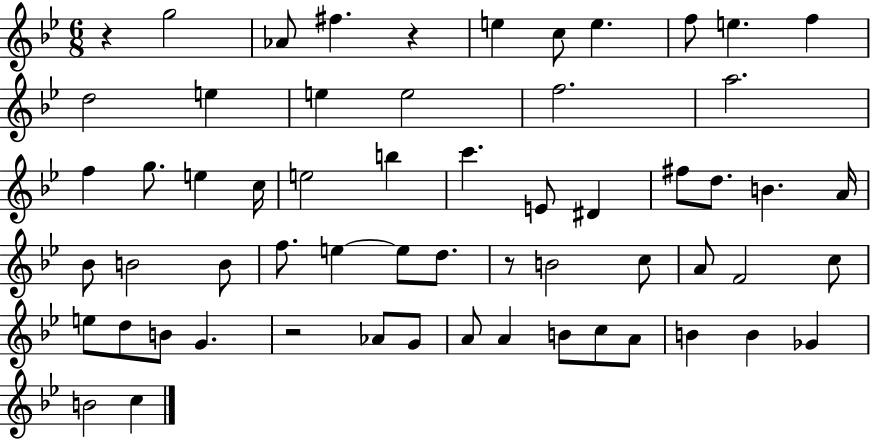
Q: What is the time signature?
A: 6/8